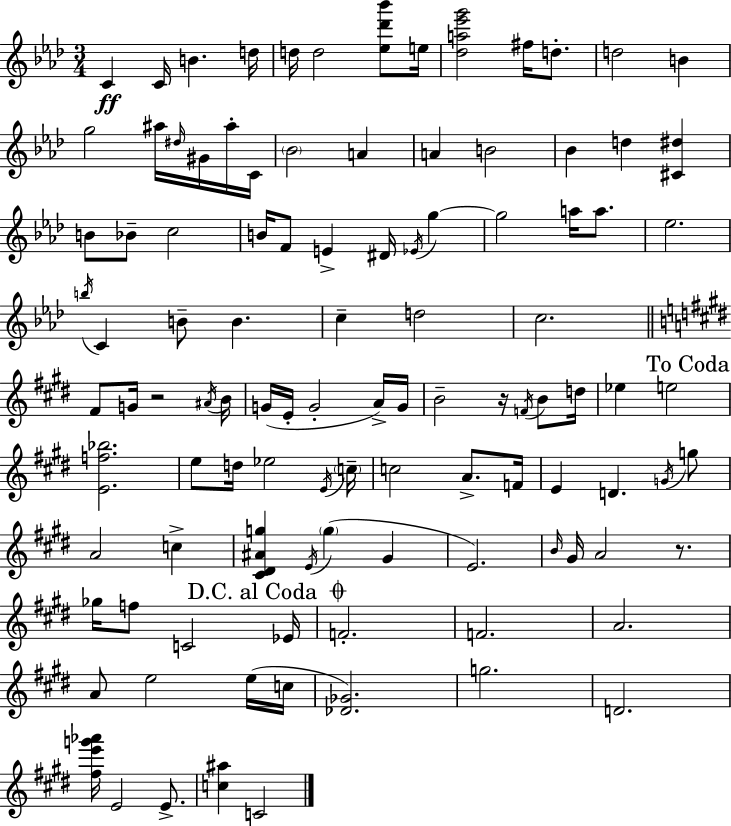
{
  \clef treble
  \numericTimeSignature
  \time 3/4
  \key f \minor
  c'4\ff c'16 b'4. d''16 | d''16 d''2 <ees'' des''' bes'''>8 e''16 | <des'' a'' ees''' g'''>2 fis''16 d''8.-. | d''2 b'4 | \break g''2 ais''16 \grace { dis''16 } gis'16 ais''16-. c'16 | \parenthesize bes'2 a'4 | a'4 b'2 | bes'4 d''4 <cis' dis''>4 | \break b'8 bes'8-- c''2 | b'16 f'8 e'4-> dis'16 \acciaccatura { ees'16 } g''4~ | g''2 a''16 a''8. | ees''2. | \break \acciaccatura { b''16 } c'4 b'8-- b'4. | c''4-- d''2 | c''2. | \bar "||" \break \key e \major fis'8 g'16 r2 \acciaccatura { ais'16 } b'16 | g'16( e'16-. g'2-. a'16->) g'16 | b'2-- r16 \acciaccatura { f'16 } b'8 d''16 | ees''4 e''2 | \break \once \override Score.RehearsalMark.break-visibility = #begin-of-line-invisible \once \override Score.RehearsalMark.self-alignment-X = #RIGHT \mark "To Coda" <e' f'' bes''>2. | e''8 d''16 ees''2 \acciaccatura { e'16 } \parenthesize c''16-- | c''2 a'8.-> f'16 | e'4 d'4. \acciaccatura { g'16 } g''8 | \break a'2 c''4-> | <cis' dis' ais' g''>4 \acciaccatura { e'16 }( \parenthesize g''4 gis'4 | e'2.) | \grace { b'16 } gis'16 a'2 r8. | \break ges''16 f''8 c'2 ees'16 | \once \override Score.RehearsalMark.break-visibility = #begin-of-line-invisible \once \override Score.RehearsalMark.self-alignment-X = #RIGHT \mark "D.C. al Coda" <>^\markup { \musicglyph "scripts.coda" } f'2.-. | f'2. | a'2. | \break a'8 e''2 e''16( c''16 | <des' ges'>2.) | g''2. | d'2. | \break <fis'' e''' g''' aes'''>16 e'2 e'8.-> | <c'' ais''>4 c'2 | \bar "|."
}